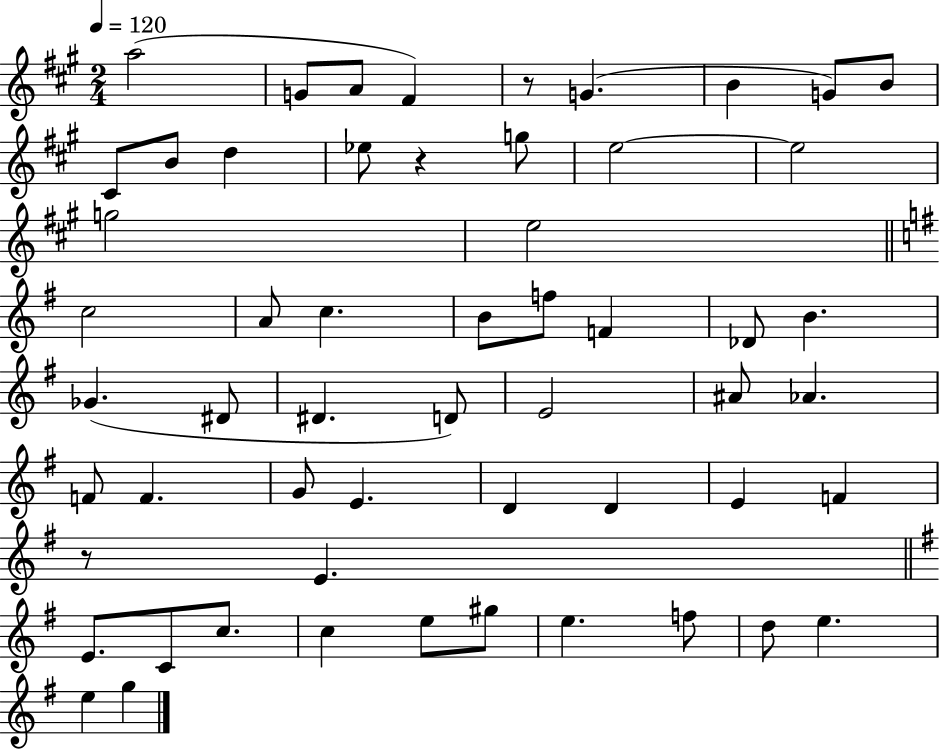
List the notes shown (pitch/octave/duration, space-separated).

A5/h G4/e A4/e F#4/q R/e G4/q. B4/q G4/e B4/e C#4/e B4/e D5/q Eb5/e R/q G5/e E5/h E5/h G5/h E5/h C5/h A4/e C5/q. B4/e F5/e F4/q Db4/e B4/q. Gb4/q. D#4/e D#4/q. D4/e E4/h A#4/e Ab4/q. F4/e F4/q. G4/e E4/q. D4/q D4/q E4/q F4/q R/e E4/q. E4/e. C4/e C5/e. C5/q E5/e G#5/e E5/q. F5/e D5/e E5/q. E5/q G5/q